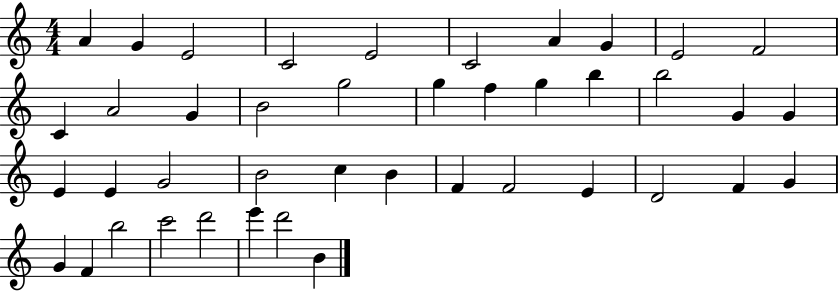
A4/q G4/q E4/h C4/h E4/h C4/h A4/q G4/q E4/h F4/h C4/q A4/h G4/q B4/h G5/h G5/q F5/q G5/q B5/q B5/h G4/q G4/q E4/q E4/q G4/h B4/h C5/q B4/q F4/q F4/h E4/q D4/h F4/q G4/q G4/q F4/q B5/h C6/h D6/h E6/q D6/h B4/q